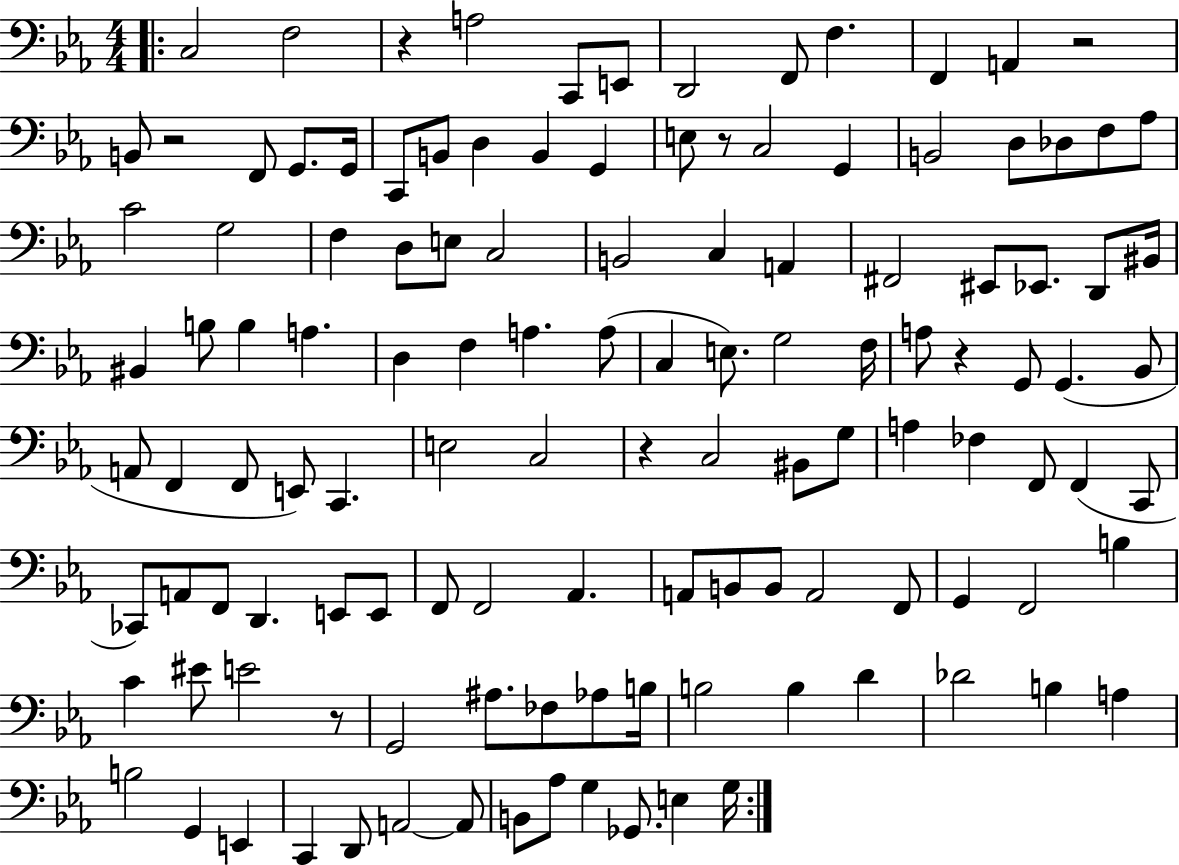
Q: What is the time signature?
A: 4/4